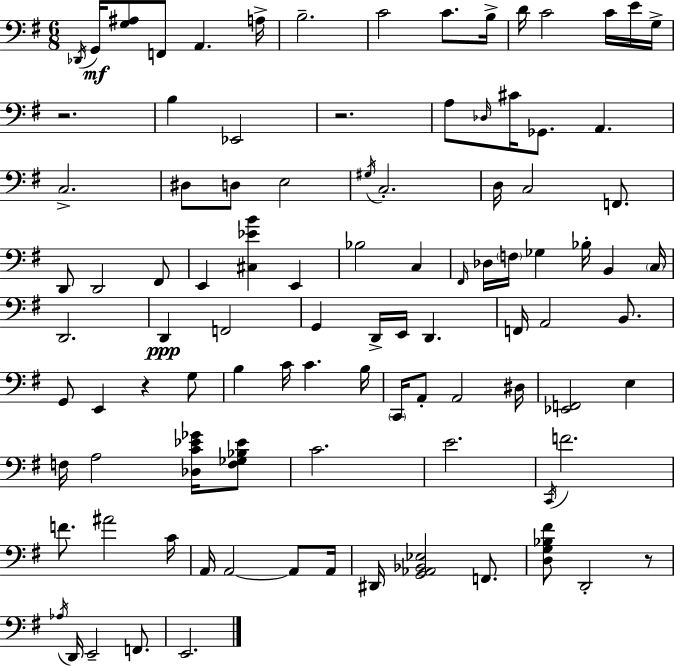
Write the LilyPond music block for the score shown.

{
  \clef bass
  \numericTimeSignature
  \time 6/8
  \key g \major
  \acciaccatura { des,16 }\mf g,16 <g ais>8 f,8 a,4. a16-> | b2.-- | c'2 c'8. b16-> | d'16 c'2 c'16 e'16 g16-> | \break r2. | b4 ees,2 | r2. | a8 \grace { des16 } cis'16 ges,8. a,4. | \break c2.-> | dis8 d8 e2 | \acciaccatura { gis16 } c2.-. | d16 c2 f,8. | \break d,8 d,2 fis,8 | e,4 <cis ees' b'>4 e,4 | bes2 c4 | \grace { fis,16 } des16 \parenthesize f16 ges4 bes16-. b,4 \parenthesize c16 | \break d,2. | d,4\ppp f,2 | g,4 d,16-> e,16 d,4. | f,16 a,2 b,8. | \break g,8 e,4 r4 g8 | b4 c'16 c'4. b16 | \parenthesize c,16 a,8-. a,2 dis16 | <ees, f,>2 e4 | \break f16 a2 <des c' ees' ges'>16 <f ges bes ees'>8 | c'2. | e'2. | \acciaccatura { c,16 } f'2. | \break f'8. ais'2 c'16 | a,16 a,2~ a,8 a,16 | dis,16 <g, aes, bes, ees>2 f,8. | <d g bes fis'>8 d,2-. r8 | \break \acciaccatura { aes16 } d,16 e,2-- f,8. | e,2. | \bar "|."
}